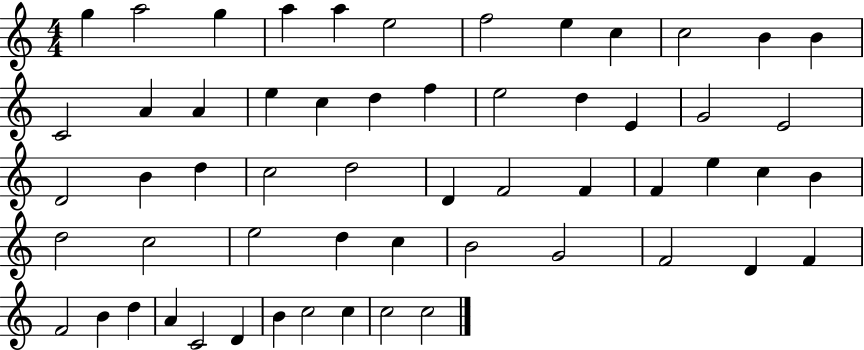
X:1
T:
M:4/4
L:1/8
K:C
g2 a4 g2 | a2 a2 e4 | f4 e2 c2 | c4 B2 B2 |
C4 A2 A2 | e2 c2 d2 f2 | e4 d2 E2 | G4 E4 |
D4 B2 d2 | c4 d4 | D2 F4 F2 | F2 e2 c2 B2 |
d4 c4 | e4 d2 c2 | B4 G4 | F4 D2 F2 |
F4 B2 d2 | A2 C4 D2 | B2 c4 c2 | c4 c4 |]